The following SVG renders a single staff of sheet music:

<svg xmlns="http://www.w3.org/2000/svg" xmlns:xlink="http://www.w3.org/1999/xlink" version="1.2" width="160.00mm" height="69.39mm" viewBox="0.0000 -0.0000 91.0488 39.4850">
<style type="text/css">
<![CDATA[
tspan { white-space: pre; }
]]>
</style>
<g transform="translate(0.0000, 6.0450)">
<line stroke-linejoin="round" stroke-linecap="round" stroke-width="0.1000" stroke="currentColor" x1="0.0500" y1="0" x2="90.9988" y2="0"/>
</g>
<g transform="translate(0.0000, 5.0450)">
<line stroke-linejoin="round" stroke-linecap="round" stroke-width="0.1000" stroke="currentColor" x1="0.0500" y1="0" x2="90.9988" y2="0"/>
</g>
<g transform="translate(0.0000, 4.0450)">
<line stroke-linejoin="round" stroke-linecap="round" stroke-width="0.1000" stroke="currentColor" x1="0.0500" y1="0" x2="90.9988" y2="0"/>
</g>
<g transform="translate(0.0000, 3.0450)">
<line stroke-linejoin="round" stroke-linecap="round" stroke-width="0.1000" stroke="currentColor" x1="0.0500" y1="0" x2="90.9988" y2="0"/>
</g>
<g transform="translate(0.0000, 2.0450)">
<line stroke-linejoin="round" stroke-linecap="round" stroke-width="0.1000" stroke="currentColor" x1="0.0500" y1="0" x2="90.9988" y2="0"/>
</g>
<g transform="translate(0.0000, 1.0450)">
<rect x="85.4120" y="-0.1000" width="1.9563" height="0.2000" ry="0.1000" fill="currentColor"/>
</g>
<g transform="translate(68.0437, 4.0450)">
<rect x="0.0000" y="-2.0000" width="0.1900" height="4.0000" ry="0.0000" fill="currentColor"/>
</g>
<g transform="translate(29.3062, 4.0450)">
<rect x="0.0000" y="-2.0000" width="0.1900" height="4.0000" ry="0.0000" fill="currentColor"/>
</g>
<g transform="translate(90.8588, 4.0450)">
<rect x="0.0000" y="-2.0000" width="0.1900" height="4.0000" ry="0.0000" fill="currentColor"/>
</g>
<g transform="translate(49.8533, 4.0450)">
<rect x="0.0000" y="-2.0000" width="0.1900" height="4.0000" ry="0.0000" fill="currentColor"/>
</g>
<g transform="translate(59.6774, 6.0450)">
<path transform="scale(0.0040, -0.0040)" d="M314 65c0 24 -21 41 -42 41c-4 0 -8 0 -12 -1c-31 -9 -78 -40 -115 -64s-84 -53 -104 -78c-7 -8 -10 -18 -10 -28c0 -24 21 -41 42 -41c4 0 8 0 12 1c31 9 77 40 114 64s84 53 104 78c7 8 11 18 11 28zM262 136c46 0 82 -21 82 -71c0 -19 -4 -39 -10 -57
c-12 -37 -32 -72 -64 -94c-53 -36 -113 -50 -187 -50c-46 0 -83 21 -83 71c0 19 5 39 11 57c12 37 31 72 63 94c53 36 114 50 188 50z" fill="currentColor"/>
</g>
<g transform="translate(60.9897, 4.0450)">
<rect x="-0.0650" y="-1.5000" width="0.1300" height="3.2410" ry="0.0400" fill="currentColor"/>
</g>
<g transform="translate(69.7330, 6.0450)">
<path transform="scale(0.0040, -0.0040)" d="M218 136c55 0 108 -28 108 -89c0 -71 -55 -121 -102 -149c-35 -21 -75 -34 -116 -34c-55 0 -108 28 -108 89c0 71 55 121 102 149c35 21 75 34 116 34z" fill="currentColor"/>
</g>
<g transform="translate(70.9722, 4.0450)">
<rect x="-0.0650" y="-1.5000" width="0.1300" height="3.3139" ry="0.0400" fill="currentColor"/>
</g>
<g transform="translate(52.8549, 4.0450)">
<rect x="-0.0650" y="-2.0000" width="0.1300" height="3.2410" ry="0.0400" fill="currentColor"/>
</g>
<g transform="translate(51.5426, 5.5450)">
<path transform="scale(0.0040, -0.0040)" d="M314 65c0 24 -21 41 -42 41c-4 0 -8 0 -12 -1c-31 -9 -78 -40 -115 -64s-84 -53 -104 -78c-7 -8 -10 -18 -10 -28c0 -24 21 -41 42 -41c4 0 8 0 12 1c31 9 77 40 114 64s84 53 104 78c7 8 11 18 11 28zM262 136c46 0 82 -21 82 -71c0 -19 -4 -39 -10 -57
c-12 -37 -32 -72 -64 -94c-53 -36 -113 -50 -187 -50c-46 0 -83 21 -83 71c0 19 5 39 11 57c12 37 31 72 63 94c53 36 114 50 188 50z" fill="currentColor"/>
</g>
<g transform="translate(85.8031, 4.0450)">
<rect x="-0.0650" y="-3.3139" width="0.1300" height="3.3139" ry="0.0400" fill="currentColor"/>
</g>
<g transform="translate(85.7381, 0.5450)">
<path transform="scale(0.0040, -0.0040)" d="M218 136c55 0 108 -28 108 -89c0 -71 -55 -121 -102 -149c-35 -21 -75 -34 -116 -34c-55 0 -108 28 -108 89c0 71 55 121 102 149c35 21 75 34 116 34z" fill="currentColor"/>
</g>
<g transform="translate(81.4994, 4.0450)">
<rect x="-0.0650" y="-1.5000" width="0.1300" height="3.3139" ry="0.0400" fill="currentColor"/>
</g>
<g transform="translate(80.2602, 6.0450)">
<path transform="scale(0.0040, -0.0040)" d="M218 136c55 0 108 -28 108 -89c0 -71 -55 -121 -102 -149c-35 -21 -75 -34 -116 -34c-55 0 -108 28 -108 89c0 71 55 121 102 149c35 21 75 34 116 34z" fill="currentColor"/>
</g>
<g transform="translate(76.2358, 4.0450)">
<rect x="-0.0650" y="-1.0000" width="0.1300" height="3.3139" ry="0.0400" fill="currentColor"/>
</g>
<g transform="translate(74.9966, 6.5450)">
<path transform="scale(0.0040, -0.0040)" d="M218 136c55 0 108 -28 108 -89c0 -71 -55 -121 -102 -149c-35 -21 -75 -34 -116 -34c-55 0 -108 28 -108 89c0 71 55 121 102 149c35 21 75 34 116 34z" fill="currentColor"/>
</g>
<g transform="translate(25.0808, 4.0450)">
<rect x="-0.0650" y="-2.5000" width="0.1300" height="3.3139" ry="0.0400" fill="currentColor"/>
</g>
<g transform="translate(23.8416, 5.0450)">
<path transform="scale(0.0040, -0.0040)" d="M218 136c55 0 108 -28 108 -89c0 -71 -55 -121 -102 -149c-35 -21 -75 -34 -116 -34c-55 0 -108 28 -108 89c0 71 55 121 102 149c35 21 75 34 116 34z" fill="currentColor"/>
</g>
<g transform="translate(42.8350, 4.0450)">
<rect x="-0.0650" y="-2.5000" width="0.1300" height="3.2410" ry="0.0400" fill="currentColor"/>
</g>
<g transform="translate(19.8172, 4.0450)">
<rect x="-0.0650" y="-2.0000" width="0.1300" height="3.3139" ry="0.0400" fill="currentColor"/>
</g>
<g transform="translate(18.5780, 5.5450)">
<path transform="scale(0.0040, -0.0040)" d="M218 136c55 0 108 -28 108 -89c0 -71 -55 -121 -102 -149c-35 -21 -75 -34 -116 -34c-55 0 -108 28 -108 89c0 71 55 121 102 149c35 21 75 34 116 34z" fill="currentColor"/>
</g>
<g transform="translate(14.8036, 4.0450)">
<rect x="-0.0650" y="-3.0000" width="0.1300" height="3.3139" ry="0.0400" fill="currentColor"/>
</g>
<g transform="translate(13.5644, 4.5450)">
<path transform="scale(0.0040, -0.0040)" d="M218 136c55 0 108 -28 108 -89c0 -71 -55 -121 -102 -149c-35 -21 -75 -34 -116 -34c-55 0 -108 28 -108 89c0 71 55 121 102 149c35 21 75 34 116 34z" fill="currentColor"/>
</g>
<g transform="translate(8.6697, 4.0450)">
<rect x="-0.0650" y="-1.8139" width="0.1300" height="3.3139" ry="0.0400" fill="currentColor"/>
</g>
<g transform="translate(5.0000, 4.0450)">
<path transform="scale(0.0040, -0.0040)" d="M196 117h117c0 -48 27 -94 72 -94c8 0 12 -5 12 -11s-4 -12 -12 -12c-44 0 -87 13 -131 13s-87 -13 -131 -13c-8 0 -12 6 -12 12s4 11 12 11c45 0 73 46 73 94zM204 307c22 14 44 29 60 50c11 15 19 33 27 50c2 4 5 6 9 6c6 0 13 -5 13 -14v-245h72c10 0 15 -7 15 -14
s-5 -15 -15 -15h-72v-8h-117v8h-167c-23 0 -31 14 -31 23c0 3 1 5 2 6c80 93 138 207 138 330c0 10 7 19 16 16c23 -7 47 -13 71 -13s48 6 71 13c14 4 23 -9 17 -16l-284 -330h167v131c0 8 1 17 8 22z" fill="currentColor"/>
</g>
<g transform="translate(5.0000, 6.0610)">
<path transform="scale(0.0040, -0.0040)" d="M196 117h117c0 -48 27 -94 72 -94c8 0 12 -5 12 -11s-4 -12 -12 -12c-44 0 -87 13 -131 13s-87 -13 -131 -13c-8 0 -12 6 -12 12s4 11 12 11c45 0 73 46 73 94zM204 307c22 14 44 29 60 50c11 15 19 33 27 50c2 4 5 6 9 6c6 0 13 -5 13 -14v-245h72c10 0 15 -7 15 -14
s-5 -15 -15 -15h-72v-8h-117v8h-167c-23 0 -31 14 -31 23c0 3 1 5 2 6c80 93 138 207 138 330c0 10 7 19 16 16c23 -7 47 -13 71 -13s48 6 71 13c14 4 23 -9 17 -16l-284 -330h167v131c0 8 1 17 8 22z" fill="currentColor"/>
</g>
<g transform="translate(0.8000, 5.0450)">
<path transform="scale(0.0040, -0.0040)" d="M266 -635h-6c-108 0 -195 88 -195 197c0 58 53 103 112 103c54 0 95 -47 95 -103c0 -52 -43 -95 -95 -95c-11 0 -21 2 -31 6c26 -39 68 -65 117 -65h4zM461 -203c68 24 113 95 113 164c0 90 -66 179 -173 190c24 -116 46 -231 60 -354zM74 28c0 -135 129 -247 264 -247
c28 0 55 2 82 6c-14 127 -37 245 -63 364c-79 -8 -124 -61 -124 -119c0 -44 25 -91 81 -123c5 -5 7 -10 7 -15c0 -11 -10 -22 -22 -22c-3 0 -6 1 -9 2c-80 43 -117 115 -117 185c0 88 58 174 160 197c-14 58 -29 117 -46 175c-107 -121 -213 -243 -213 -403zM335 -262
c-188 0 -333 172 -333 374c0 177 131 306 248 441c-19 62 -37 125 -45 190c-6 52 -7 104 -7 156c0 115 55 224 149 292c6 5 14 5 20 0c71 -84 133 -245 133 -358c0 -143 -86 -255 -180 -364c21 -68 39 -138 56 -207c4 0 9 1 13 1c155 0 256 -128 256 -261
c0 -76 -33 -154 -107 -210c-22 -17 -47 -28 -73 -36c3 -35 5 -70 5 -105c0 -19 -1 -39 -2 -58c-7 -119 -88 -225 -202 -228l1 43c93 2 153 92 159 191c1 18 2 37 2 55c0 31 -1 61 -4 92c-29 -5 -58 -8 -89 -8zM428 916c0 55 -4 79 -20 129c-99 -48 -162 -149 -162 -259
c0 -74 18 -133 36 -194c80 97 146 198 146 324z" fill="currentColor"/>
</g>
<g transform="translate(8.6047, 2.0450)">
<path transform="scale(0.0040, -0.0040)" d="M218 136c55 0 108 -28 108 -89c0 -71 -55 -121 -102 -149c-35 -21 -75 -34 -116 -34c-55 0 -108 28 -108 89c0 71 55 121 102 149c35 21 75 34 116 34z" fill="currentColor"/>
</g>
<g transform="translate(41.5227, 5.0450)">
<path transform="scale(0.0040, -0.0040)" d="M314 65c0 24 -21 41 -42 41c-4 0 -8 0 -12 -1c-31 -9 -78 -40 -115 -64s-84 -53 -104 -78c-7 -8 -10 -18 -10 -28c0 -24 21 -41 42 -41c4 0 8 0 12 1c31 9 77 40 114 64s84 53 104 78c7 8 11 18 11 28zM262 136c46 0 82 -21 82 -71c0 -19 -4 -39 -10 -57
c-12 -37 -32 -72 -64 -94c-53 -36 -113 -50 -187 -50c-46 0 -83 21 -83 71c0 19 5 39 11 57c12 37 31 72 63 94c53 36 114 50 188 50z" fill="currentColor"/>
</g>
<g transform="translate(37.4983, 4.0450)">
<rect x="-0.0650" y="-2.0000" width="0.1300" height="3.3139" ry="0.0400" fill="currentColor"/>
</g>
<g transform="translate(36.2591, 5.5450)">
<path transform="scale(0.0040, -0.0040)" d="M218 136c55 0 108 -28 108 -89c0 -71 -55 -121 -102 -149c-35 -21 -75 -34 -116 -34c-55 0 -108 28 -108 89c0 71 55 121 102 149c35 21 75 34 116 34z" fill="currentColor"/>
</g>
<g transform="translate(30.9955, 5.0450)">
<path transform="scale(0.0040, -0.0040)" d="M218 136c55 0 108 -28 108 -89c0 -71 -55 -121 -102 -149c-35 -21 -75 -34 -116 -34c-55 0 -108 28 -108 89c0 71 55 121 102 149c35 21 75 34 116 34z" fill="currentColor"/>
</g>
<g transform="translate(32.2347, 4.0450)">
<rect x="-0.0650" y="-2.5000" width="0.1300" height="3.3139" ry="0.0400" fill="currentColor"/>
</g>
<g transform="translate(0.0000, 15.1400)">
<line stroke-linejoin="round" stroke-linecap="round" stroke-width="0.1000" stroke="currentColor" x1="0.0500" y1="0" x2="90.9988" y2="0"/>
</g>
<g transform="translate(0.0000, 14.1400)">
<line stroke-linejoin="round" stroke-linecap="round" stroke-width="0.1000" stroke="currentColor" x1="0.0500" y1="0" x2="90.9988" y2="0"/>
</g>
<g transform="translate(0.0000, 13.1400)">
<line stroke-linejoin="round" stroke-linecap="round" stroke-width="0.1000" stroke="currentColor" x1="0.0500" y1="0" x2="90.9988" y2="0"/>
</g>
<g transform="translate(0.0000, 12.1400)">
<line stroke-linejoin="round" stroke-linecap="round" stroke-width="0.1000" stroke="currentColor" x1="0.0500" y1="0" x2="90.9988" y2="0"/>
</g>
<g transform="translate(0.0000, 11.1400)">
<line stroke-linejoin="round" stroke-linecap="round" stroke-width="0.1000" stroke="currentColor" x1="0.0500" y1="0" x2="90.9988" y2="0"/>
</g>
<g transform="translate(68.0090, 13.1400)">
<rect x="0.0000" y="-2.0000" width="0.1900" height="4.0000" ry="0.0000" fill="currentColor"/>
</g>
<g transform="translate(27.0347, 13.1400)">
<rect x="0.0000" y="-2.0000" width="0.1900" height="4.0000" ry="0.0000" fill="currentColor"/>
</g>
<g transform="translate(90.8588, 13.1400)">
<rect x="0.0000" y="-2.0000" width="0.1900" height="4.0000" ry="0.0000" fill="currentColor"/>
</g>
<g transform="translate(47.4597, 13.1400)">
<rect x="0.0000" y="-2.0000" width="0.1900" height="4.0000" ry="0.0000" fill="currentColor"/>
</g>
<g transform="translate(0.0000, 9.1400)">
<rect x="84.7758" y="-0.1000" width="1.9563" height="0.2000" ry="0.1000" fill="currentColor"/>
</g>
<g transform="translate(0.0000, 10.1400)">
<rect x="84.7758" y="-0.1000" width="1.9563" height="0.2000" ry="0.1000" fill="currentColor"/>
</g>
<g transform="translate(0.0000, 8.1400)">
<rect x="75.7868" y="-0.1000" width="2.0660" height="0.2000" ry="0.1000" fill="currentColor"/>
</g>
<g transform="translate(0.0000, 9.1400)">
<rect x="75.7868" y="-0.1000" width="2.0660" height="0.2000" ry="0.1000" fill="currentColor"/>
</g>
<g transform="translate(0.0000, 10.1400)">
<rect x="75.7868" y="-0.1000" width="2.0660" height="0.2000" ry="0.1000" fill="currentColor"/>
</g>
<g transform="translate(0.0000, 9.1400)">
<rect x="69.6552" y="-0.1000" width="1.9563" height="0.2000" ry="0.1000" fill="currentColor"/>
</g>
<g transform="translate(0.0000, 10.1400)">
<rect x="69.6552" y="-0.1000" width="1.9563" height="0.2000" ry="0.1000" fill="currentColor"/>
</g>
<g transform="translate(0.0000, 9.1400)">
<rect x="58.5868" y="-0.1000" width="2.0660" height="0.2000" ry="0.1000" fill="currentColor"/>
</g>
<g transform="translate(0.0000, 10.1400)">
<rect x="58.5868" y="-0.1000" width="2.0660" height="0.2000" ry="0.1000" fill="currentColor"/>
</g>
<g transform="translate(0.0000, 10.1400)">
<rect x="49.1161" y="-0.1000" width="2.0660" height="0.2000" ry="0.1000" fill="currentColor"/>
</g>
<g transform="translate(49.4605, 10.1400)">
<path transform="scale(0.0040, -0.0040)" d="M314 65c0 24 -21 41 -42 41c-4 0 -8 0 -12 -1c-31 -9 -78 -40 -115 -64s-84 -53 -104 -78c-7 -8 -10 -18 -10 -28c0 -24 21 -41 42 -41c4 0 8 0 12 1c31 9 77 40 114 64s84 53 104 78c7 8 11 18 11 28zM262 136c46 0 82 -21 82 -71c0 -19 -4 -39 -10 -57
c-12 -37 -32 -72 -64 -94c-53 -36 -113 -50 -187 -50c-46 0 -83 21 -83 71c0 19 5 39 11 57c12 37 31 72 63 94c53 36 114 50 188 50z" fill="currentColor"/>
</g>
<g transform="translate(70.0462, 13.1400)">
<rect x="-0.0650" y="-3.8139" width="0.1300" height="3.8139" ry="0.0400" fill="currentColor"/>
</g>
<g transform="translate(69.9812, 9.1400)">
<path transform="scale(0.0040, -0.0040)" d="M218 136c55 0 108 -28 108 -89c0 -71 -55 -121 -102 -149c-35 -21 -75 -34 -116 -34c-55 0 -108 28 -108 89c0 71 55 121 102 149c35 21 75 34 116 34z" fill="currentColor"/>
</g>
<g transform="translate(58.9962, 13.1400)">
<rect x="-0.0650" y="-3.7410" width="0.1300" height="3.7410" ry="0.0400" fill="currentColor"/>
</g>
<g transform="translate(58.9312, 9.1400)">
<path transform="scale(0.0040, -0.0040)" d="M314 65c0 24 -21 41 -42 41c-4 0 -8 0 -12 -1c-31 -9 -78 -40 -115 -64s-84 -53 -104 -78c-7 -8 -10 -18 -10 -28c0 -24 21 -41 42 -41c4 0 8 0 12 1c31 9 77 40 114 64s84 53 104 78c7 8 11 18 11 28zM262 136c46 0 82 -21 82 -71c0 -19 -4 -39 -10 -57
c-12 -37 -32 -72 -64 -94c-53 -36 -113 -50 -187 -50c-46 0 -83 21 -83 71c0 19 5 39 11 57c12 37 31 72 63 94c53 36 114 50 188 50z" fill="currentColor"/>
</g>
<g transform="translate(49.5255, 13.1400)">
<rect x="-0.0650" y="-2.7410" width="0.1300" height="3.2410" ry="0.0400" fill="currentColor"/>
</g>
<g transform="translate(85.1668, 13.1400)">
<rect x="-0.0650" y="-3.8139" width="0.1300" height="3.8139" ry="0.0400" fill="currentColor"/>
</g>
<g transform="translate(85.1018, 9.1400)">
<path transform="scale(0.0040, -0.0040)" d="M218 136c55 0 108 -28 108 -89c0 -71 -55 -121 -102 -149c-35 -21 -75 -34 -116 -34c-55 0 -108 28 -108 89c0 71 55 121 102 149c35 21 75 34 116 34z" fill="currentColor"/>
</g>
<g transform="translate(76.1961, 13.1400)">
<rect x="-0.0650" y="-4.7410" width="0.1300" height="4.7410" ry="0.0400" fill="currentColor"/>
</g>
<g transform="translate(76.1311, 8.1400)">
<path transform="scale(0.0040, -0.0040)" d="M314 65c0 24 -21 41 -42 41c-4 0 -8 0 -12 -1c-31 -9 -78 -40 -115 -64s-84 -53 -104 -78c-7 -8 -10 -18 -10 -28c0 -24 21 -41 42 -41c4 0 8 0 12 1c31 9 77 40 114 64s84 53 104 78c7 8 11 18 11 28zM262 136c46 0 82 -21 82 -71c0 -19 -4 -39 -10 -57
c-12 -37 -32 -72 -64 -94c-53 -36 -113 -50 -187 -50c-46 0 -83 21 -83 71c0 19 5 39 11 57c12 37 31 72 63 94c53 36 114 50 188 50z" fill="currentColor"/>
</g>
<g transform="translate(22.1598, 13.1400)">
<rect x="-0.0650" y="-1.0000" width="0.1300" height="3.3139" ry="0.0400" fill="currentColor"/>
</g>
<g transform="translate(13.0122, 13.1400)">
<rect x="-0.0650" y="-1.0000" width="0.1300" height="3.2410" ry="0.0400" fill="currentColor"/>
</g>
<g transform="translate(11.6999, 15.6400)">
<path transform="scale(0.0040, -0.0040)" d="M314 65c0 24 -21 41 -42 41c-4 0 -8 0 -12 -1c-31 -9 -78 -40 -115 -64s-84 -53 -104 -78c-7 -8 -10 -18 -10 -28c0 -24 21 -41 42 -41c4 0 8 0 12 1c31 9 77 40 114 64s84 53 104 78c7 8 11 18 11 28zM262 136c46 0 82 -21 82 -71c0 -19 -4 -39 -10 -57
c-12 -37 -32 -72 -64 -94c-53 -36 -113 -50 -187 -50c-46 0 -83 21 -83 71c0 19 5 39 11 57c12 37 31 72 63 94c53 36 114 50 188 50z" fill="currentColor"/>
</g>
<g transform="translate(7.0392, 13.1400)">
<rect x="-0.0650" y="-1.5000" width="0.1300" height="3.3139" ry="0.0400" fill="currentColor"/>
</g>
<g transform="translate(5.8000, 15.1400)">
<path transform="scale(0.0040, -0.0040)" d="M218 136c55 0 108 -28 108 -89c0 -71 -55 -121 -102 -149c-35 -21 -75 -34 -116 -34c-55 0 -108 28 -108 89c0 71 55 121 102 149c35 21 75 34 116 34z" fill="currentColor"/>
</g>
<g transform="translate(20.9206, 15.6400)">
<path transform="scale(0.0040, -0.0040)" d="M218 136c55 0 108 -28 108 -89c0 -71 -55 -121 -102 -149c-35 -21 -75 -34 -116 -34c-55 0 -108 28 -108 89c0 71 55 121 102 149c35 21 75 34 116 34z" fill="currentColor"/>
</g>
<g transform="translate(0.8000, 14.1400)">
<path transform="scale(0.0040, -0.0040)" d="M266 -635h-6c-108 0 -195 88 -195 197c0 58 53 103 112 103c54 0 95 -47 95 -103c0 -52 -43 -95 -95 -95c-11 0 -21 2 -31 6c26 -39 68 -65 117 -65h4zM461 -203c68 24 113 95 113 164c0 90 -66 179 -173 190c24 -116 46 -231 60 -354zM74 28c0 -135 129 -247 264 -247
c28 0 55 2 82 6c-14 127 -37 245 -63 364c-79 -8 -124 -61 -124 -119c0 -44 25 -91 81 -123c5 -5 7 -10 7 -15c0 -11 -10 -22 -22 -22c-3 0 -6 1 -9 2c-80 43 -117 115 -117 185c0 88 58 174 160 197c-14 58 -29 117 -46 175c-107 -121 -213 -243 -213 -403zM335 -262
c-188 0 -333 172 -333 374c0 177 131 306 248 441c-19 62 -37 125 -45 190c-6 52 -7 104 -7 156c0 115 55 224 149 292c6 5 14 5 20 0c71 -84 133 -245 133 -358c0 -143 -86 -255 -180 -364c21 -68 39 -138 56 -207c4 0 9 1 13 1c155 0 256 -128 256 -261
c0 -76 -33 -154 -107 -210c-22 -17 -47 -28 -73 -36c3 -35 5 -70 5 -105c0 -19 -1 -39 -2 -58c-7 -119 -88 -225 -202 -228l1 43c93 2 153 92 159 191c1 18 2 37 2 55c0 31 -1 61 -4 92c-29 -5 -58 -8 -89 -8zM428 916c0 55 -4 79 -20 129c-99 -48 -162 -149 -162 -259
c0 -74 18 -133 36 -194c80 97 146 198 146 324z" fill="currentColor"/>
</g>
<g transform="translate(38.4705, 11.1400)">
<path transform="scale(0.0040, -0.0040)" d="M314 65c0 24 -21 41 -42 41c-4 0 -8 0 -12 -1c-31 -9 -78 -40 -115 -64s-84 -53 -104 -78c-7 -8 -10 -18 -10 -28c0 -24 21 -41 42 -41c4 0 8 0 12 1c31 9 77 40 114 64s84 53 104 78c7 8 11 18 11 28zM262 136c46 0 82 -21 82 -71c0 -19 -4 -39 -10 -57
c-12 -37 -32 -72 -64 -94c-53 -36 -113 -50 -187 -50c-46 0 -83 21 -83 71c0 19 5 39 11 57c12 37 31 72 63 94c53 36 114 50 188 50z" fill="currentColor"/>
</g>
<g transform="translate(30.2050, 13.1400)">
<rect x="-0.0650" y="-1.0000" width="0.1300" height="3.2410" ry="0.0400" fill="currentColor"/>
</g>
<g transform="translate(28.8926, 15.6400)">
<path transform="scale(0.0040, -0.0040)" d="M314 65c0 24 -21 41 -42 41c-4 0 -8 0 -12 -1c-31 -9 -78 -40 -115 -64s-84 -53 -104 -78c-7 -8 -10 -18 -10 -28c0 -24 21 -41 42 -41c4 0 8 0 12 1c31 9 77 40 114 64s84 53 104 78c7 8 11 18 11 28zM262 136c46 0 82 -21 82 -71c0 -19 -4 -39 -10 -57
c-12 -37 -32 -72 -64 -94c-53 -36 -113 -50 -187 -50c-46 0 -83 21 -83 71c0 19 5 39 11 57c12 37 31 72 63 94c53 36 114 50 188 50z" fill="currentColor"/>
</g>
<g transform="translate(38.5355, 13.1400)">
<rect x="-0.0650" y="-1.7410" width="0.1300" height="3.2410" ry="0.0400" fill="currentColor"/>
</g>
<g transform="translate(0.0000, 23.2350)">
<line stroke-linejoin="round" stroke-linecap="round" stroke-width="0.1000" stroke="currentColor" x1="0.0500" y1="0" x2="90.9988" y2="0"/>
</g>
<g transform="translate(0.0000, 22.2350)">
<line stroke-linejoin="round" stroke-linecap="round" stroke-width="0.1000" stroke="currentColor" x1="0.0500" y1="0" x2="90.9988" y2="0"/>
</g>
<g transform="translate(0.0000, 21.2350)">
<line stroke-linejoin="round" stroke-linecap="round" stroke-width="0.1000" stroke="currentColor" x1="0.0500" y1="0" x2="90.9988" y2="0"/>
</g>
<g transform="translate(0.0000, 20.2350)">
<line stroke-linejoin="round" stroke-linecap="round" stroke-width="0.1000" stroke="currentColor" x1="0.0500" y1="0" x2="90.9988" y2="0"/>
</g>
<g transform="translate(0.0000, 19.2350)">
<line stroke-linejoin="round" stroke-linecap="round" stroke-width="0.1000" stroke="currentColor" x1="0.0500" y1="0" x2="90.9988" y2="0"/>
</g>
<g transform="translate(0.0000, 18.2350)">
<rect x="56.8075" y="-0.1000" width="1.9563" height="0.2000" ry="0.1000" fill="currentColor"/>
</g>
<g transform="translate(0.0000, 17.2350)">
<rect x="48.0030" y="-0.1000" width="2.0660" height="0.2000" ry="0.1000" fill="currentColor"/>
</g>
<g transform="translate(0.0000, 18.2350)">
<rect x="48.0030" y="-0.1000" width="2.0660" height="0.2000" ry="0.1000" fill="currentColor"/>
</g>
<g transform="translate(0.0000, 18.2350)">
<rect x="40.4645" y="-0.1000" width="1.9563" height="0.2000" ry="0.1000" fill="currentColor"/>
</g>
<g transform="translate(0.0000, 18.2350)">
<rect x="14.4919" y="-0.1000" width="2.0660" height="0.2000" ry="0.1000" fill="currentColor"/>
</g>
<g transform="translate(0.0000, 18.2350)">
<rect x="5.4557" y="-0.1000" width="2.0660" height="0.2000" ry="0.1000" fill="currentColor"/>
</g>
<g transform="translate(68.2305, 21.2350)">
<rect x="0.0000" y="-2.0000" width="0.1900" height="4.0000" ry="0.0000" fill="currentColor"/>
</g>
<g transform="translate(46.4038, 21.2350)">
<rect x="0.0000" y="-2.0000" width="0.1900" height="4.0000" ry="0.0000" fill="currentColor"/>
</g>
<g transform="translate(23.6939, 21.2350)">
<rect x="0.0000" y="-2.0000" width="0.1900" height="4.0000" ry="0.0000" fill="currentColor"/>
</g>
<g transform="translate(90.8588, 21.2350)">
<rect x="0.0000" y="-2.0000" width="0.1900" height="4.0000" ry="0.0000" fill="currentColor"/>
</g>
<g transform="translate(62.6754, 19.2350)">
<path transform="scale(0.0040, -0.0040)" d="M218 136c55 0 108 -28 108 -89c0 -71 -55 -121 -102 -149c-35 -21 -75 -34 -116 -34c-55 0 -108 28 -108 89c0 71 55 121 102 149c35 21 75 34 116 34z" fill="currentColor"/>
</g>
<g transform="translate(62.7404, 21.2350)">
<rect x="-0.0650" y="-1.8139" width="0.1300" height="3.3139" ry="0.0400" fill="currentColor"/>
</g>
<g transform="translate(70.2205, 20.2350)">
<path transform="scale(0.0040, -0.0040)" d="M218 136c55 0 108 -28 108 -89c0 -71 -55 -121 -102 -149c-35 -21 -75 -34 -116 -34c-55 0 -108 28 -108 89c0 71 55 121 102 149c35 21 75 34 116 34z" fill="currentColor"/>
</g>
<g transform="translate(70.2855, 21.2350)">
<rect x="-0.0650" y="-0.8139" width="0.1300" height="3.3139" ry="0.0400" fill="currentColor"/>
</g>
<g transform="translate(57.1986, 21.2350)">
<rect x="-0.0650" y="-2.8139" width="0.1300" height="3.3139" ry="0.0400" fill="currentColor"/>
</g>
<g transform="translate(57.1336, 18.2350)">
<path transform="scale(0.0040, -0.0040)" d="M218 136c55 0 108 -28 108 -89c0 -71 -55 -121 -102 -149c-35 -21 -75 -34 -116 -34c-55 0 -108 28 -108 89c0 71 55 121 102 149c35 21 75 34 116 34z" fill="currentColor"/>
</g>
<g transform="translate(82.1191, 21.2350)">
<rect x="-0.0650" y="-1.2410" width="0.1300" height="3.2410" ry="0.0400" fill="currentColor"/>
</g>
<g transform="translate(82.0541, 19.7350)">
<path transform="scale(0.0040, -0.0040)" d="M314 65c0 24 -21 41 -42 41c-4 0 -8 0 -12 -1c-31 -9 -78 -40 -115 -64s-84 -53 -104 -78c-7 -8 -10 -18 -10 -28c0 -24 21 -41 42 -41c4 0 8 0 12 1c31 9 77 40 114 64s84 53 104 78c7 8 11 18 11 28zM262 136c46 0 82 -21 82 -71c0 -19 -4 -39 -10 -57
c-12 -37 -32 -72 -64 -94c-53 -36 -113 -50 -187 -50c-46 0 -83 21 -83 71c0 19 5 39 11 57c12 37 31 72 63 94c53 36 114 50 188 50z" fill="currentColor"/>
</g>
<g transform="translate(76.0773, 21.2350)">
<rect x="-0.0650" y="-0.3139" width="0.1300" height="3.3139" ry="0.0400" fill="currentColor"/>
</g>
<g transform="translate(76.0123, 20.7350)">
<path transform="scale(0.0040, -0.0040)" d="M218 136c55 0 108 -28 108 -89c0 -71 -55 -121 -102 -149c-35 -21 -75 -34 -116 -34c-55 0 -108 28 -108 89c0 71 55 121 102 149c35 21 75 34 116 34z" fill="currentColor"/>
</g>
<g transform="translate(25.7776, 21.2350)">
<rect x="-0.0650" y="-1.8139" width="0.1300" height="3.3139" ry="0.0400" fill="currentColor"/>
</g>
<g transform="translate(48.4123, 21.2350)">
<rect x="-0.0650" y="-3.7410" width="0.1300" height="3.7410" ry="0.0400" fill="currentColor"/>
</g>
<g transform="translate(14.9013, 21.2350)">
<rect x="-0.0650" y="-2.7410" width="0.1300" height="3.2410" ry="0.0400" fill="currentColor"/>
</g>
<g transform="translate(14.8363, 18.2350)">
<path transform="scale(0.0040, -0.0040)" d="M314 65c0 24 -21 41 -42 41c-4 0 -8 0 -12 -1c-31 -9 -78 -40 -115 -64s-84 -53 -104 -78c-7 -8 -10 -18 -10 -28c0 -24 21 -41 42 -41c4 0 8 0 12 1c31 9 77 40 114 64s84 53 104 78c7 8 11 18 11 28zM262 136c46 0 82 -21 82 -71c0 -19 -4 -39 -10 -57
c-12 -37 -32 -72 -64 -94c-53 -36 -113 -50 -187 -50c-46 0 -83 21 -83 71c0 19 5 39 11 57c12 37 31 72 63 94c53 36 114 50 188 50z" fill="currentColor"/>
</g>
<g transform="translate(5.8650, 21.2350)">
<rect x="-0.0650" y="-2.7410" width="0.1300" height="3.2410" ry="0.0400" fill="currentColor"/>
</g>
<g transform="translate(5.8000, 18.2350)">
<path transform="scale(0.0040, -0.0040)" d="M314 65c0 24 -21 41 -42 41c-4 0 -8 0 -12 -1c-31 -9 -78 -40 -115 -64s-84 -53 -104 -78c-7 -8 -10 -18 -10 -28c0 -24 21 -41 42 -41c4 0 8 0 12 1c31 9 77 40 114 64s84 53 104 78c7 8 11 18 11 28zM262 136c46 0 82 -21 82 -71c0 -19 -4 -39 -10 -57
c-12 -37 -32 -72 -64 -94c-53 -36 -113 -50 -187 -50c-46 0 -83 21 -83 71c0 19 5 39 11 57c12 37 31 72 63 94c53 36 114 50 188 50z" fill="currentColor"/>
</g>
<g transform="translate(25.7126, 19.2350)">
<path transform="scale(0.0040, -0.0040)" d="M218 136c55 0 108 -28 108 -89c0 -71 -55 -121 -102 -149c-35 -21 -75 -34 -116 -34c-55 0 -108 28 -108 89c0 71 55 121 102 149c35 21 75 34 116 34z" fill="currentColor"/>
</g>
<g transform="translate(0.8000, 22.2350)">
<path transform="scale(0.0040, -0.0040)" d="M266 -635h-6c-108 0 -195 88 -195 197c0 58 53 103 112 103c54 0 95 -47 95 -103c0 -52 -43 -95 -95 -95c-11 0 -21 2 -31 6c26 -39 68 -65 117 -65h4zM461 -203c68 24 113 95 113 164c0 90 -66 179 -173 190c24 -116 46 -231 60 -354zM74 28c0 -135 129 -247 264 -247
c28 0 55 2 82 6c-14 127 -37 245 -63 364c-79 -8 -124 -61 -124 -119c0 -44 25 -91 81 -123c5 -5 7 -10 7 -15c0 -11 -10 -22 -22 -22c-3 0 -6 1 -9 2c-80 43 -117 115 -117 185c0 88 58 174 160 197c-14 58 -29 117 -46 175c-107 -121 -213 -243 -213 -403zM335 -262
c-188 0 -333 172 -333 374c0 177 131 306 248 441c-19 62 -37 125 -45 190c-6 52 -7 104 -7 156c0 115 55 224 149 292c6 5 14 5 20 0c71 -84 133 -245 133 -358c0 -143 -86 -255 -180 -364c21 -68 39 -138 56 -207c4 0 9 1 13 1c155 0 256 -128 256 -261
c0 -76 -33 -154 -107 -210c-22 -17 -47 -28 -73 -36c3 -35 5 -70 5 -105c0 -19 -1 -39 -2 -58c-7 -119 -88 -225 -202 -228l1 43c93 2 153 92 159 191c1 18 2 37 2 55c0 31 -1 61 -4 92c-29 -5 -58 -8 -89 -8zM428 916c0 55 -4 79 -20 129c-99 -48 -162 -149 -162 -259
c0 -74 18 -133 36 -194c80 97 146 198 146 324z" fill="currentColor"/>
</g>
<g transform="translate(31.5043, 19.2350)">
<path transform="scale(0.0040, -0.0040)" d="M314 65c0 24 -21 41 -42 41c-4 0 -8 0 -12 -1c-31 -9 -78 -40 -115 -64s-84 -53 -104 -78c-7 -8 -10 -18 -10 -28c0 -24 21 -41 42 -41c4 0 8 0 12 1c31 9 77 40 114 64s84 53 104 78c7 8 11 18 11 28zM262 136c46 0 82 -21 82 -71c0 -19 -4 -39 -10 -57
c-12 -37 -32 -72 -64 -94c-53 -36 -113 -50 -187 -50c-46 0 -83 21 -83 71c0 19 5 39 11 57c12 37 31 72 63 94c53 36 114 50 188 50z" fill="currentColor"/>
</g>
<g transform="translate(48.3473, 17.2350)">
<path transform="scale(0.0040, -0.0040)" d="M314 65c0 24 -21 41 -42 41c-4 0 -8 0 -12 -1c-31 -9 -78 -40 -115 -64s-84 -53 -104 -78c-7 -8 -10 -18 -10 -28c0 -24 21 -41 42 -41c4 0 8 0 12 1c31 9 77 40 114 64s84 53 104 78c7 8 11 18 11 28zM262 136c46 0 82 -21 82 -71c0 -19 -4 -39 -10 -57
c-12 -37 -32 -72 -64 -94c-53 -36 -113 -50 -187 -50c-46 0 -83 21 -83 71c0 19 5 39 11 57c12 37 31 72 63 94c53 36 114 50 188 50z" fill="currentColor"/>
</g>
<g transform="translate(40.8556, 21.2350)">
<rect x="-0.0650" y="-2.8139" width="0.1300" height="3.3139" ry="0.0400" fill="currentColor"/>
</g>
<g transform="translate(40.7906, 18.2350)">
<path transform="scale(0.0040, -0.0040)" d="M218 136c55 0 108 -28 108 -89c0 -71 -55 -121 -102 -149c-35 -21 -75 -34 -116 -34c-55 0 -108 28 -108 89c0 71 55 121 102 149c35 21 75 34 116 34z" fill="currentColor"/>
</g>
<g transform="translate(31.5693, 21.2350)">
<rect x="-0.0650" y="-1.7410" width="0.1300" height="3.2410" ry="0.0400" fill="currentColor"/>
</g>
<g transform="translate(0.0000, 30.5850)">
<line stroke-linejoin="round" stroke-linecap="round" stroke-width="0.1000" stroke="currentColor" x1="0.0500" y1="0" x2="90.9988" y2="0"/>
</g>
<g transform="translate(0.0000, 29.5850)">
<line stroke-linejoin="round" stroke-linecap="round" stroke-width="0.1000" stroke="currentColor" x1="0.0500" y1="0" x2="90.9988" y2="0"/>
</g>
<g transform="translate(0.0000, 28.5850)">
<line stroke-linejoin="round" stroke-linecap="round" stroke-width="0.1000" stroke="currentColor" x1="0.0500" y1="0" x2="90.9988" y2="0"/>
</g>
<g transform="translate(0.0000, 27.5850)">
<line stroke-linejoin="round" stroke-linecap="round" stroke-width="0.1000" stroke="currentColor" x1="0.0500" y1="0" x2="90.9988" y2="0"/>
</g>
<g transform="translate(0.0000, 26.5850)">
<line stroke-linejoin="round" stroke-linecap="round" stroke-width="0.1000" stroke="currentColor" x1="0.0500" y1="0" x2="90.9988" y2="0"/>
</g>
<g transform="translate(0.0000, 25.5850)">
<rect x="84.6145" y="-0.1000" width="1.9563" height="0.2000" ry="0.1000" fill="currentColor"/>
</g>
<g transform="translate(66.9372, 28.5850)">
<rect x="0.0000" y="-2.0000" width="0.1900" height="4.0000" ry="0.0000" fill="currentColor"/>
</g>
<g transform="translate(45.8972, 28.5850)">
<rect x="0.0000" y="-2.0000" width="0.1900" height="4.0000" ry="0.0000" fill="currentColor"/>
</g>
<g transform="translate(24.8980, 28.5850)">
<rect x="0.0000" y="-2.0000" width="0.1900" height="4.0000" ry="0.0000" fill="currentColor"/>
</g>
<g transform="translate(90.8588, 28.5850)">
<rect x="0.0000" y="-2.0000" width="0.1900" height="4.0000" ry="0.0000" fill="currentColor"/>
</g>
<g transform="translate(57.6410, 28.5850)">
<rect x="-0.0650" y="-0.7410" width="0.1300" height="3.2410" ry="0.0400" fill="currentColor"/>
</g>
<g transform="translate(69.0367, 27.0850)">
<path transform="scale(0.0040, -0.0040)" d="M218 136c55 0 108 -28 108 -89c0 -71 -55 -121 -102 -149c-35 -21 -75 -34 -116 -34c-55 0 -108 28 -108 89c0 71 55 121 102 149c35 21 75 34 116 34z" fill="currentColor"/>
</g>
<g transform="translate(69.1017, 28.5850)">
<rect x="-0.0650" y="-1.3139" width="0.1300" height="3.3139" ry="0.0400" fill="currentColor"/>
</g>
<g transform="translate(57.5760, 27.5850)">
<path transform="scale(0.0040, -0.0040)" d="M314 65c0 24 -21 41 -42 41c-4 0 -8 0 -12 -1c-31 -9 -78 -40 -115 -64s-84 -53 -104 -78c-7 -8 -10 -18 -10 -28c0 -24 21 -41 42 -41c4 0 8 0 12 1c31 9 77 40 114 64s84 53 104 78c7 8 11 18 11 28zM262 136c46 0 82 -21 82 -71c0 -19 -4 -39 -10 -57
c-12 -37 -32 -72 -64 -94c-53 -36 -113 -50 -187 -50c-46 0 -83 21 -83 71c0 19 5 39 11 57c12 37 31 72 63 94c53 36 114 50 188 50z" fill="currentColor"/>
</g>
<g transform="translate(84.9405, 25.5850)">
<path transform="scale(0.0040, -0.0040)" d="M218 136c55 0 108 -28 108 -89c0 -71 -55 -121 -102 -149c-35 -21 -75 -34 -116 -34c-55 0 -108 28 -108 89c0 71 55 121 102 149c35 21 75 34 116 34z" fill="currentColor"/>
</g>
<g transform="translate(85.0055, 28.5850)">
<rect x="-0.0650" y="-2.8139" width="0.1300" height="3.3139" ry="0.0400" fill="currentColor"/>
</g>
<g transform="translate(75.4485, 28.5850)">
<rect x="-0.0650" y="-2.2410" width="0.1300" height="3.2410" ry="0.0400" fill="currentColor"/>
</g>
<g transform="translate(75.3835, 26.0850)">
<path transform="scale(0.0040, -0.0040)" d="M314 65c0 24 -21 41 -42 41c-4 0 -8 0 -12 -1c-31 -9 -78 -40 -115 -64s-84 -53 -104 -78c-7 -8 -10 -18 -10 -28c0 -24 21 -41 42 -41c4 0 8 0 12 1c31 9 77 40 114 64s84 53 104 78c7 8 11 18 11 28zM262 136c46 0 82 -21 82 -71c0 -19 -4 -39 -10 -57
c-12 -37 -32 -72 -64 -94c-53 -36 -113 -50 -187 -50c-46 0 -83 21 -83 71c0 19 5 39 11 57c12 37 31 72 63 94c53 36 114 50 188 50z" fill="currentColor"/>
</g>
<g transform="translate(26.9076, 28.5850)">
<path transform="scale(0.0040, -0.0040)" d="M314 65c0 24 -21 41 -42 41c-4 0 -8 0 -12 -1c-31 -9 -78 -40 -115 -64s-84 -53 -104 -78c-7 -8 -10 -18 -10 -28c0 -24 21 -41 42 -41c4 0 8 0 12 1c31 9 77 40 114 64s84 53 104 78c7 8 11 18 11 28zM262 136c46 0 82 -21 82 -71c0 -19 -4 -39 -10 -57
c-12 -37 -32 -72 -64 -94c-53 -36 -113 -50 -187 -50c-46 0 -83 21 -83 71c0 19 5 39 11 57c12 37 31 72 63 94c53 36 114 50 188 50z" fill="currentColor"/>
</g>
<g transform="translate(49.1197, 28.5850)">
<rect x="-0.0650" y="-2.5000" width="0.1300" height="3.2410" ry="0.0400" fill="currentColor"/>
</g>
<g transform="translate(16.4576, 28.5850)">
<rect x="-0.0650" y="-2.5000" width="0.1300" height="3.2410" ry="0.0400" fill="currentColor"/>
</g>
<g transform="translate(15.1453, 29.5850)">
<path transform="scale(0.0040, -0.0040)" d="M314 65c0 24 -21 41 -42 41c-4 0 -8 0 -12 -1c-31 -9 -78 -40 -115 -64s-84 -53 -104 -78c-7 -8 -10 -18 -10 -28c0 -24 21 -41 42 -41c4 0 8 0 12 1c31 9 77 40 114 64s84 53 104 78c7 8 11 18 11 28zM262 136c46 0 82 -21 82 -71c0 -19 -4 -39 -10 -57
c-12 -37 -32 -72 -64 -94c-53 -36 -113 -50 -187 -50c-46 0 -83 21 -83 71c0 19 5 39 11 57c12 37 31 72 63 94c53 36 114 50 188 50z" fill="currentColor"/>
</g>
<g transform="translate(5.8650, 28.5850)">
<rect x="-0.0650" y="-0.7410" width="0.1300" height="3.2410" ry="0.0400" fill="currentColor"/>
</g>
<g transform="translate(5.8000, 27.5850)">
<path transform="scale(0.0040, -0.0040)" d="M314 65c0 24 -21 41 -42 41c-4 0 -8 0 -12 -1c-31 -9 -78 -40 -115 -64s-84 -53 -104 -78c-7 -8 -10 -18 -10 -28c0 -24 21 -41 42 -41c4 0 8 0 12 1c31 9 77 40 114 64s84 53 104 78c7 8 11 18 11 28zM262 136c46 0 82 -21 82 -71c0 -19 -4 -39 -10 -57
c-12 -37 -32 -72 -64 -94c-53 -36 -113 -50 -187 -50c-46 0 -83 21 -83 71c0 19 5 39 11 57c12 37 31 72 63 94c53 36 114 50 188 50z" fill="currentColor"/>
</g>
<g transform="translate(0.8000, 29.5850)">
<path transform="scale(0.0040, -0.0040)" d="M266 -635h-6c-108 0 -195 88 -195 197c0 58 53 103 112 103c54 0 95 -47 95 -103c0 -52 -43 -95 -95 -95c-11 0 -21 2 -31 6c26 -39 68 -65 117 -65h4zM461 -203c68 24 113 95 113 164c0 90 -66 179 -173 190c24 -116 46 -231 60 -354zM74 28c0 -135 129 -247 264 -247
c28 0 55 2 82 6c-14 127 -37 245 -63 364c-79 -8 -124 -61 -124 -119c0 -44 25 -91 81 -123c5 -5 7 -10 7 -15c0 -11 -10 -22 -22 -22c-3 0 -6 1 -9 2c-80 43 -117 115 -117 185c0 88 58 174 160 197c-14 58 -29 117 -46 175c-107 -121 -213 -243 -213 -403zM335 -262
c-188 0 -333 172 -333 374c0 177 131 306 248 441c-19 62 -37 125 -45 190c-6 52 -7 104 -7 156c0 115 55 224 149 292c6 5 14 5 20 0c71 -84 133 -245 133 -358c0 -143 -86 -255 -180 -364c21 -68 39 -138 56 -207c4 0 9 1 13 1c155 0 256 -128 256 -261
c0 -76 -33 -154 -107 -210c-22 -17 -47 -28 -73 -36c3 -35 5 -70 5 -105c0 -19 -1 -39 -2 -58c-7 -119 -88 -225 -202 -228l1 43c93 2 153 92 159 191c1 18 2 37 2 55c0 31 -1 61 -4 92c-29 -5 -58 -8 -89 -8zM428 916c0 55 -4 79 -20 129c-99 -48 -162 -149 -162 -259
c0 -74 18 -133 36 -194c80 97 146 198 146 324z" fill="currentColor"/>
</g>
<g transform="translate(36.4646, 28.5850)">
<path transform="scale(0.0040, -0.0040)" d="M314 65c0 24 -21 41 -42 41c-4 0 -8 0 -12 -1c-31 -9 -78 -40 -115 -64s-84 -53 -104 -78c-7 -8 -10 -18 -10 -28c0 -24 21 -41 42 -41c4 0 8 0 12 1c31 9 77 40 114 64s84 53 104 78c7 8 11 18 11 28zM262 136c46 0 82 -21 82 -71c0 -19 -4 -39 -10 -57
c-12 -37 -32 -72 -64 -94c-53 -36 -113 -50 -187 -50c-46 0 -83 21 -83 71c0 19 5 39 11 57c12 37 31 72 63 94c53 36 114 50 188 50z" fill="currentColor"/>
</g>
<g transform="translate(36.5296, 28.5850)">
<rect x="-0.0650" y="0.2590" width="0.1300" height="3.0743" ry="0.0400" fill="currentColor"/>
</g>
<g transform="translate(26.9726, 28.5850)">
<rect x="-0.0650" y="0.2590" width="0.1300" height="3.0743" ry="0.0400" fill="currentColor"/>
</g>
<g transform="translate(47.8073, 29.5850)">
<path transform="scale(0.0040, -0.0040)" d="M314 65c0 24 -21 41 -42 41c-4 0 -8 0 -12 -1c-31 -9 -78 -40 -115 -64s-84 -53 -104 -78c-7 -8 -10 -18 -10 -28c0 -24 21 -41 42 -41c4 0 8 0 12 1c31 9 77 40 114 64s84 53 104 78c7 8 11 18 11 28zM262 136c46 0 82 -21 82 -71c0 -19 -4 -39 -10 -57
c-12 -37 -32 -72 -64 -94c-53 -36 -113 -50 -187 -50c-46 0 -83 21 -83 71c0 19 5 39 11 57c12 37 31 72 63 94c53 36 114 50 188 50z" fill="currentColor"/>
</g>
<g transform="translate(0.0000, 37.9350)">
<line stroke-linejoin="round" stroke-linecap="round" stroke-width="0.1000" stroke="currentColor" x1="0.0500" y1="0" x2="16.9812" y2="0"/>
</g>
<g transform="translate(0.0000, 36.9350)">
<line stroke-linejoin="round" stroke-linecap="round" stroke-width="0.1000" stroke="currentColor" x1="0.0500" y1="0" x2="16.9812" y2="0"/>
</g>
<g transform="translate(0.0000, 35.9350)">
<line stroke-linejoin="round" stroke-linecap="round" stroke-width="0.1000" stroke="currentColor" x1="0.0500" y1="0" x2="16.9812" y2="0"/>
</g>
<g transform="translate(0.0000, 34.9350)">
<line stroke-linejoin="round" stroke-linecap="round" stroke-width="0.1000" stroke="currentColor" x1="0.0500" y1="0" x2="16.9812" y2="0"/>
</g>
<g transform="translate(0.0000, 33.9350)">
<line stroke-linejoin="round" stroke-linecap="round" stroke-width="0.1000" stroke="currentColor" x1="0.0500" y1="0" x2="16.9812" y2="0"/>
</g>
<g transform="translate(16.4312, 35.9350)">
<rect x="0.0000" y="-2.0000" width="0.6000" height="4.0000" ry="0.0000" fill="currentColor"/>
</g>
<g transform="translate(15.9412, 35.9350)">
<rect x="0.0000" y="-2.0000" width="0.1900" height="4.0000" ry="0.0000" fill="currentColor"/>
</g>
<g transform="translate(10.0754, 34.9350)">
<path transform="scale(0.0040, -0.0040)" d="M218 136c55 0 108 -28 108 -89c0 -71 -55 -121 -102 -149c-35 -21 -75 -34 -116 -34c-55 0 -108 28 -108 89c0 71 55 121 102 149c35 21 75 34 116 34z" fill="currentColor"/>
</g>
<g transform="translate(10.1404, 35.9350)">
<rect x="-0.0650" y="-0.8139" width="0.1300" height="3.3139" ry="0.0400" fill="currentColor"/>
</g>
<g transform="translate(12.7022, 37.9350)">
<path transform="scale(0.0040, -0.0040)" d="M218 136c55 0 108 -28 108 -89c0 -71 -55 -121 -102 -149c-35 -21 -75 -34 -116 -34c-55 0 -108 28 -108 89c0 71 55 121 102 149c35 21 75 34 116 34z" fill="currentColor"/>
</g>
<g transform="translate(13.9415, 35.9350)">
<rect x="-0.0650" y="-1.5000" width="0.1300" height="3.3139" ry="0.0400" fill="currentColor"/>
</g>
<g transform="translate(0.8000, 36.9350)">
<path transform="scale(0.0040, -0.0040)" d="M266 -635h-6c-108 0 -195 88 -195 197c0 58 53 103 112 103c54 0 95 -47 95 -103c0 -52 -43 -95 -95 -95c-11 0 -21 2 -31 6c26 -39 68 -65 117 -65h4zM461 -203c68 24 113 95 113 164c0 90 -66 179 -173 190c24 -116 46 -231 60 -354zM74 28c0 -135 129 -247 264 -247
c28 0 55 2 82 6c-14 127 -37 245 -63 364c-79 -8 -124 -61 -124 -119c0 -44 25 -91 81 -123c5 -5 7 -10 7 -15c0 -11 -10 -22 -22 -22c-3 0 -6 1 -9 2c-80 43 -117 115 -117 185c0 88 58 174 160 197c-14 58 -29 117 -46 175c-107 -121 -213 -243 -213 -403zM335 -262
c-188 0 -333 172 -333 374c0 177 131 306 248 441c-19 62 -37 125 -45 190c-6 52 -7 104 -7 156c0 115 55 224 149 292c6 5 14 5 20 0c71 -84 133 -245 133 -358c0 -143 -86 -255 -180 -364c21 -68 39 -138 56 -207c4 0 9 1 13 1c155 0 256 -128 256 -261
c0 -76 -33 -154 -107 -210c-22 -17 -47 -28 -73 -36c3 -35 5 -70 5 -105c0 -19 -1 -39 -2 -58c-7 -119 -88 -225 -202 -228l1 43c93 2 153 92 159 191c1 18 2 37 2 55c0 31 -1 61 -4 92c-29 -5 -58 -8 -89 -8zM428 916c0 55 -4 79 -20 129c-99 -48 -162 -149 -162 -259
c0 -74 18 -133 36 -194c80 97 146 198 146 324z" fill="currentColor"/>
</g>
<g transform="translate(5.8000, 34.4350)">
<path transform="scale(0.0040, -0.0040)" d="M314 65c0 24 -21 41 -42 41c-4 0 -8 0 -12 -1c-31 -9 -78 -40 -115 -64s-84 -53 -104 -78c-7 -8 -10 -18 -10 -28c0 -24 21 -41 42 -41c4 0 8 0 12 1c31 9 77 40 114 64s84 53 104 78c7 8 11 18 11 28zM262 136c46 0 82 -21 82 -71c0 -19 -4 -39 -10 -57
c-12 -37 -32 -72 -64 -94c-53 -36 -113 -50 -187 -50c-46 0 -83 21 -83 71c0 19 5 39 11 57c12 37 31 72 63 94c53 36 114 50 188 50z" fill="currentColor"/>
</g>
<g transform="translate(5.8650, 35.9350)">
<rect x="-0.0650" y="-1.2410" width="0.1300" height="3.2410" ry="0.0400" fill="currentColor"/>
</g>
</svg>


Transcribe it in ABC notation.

X:1
T:
M:4/4
L:1/8
K:C
f2 A2 F2 G2 | G2 F2 G4 | F4 E4 | E2 D2 E2 b2 |
E2 D4 D2 | D4 f4 | a4 c'4 | c'2 e'4 c'2 |
a4 a4 | f2 f4 a2 | c'4 a2 f2 | d2 c2 e4 |
d4 G4 | B4 B4 | G4 d4 | e2 g4 a2 |
e4 d2 E2 |]